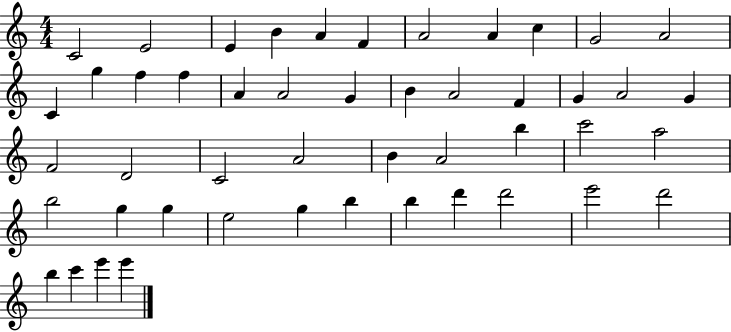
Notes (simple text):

C4/h E4/h E4/q B4/q A4/q F4/q A4/h A4/q C5/q G4/h A4/h C4/q G5/q F5/q F5/q A4/q A4/h G4/q B4/q A4/h F4/q G4/q A4/h G4/q F4/h D4/h C4/h A4/h B4/q A4/h B5/q C6/h A5/h B5/h G5/q G5/q E5/h G5/q B5/q B5/q D6/q D6/h E6/h D6/h B5/q C6/q E6/q E6/q